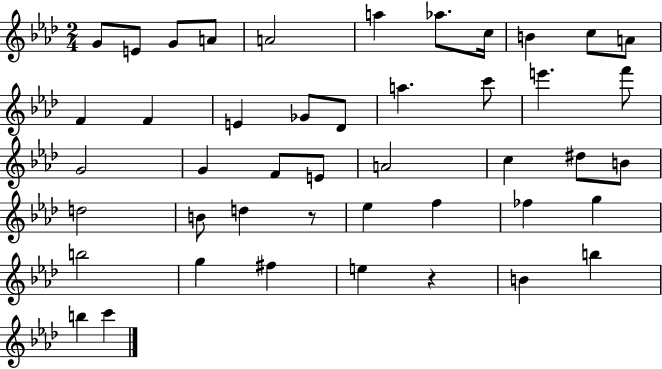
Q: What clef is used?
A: treble